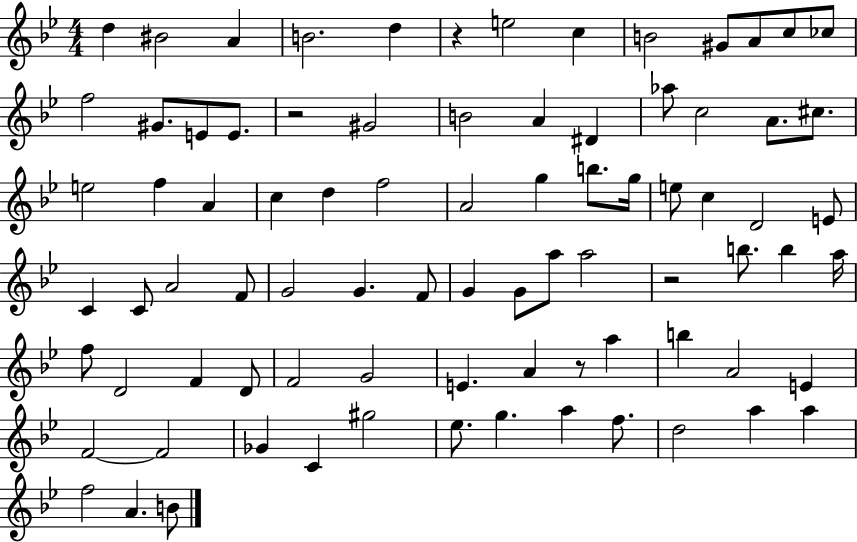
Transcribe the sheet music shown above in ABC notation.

X:1
T:
M:4/4
L:1/8
K:Bb
d2 ^B4 A2 | =B6 d2 | z2 =e4 c2 | =B4 ^G A c _c |
f4 ^G3/2 =E =E3/2 | z4 ^G4 | =B4 A2 ^D2 | _a c4 =A3/2 ^c3/2 |
=e4 f2 A2 | c2 d2 f4 | A4 g2 =b3/2 g/2 | =e c2 D4 =E |
C2 C A4 F | G4 G3 F | G2 G a a4 | z4 =b3/2 =b2 a/2 |
f D4 F2 D | F4 G4 | =E3 A2 z a2 | =b2 A4 =E2 |
F4- F4 | _G2 C2 ^g4 | e3/2 g3 a2 f3/2 | d4 a2 a2 |
f4 A3 =B |]